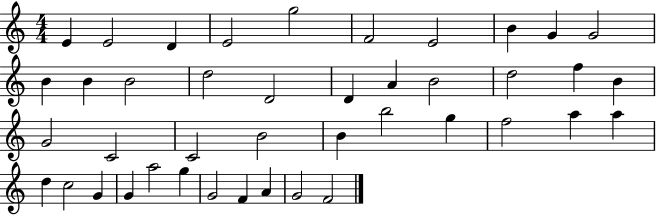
{
  \clef treble
  \numericTimeSignature
  \time 4/4
  \key c \major
  e'4 e'2 d'4 | e'2 g''2 | f'2 e'2 | b'4 g'4 g'2 | \break b'4 b'4 b'2 | d''2 d'2 | d'4 a'4 b'2 | d''2 f''4 b'4 | \break g'2 c'2 | c'2 b'2 | b'4 b''2 g''4 | f''2 a''4 a''4 | \break d''4 c''2 g'4 | g'4 a''2 g''4 | g'2 f'4 a'4 | g'2 f'2 | \break \bar "|."
}